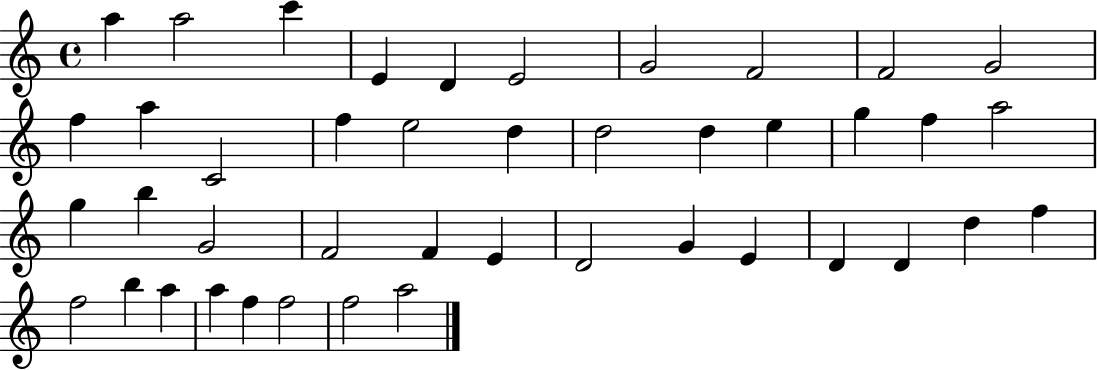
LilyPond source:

{
  \clef treble
  \time 4/4
  \defaultTimeSignature
  \key c \major
  a''4 a''2 c'''4 | e'4 d'4 e'2 | g'2 f'2 | f'2 g'2 | \break f''4 a''4 c'2 | f''4 e''2 d''4 | d''2 d''4 e''4 | g''4 f''4 a''2 | \break g''4 b''4 g'2 | f'2 f'4 e'4 | d'2 g'4 e'4 | d'4 d'4 d''4 f''4 | \break f''2 b''4 a''4 | a''4 f''4 f''2 | f''2 a''2 | \bar "|."
}